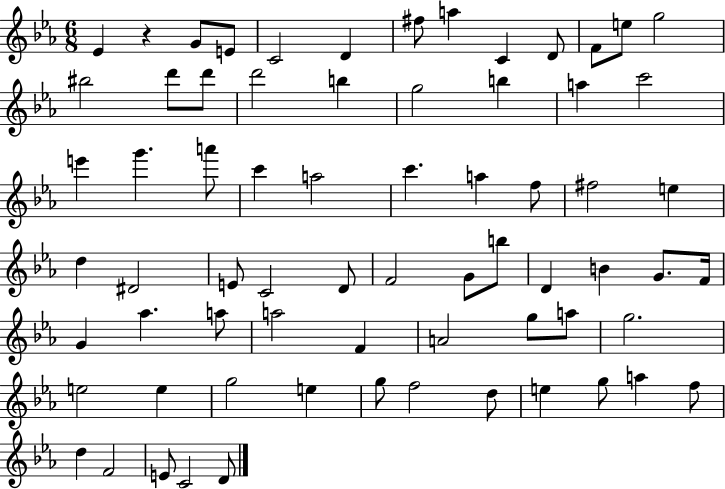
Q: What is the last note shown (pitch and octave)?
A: D4